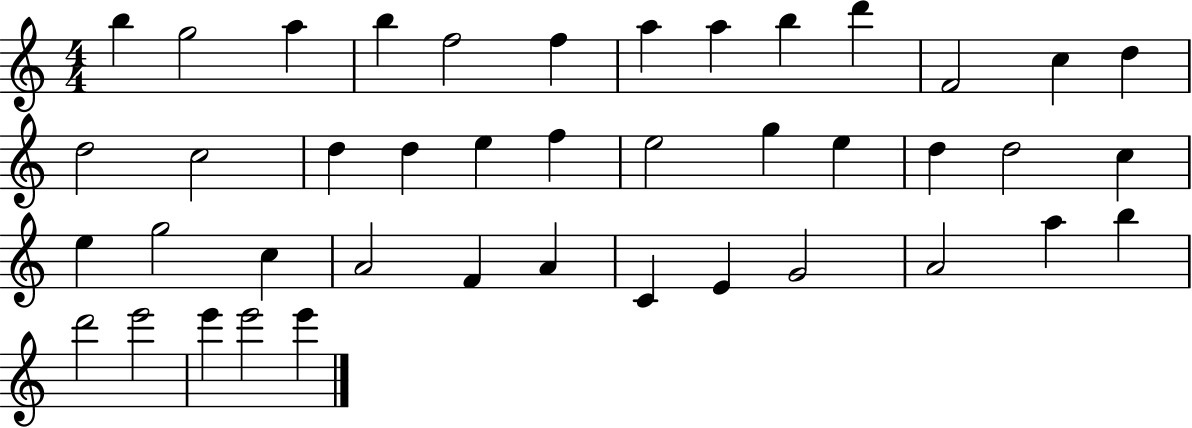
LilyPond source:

{
  \clef treble
  \numericTimeSignature
  \time 4/4
  \key c \major
  b''4 g''2 a''4 | b''4 f''2 f''4 | a''4 a''4 b''4 d'''4 | f'2 c''4 d''4 | \break d''2 c''2 | d''4 d''4 e''4 f''4 | e''2 g''4 e''4 | d''4 d''2 c''4 | \break e''4 g''2 c''4 | a'2 f'4 a'4 | c'4 e'4 g'2 | a'2 a''4 b''4 | \break d'''2 e'''2 | e'''4 e'''2 e'''4 | \bar "|."
}